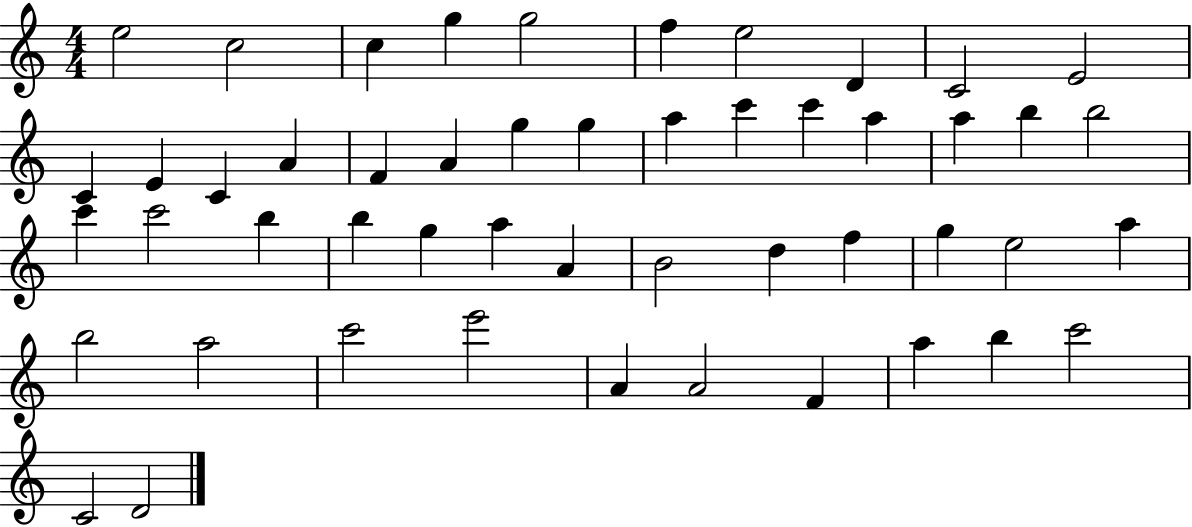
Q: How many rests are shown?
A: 0